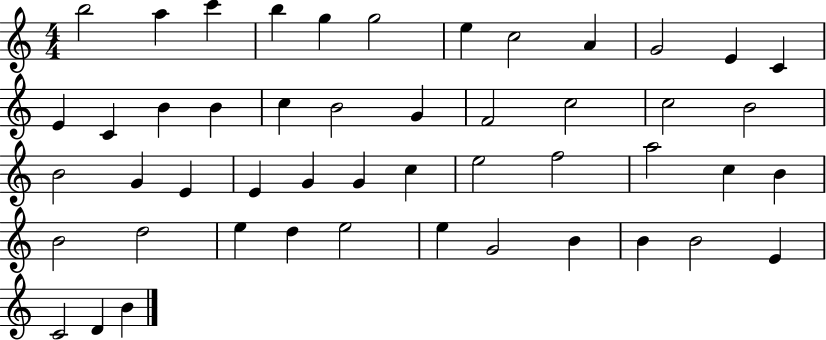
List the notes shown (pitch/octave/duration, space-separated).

B5/h A5/q C6/q B5/q G5/q G5/h E5/q C5/h A4/q G4/h E4/q C4/q E4/q C4/q B4/q B4/q C5/q B4/h G4/q F4/h C5/h C5/h B4/h B4/h G4/q E4/q E4/q G4/q G4/q C5/q E5/h F5/h A5/h C5/q B4/q B4/h D5/h E5/q D5/q E5/h E5/q G4/h B4/q B4/q B4/h E4/q C4/h D4/q B4/q